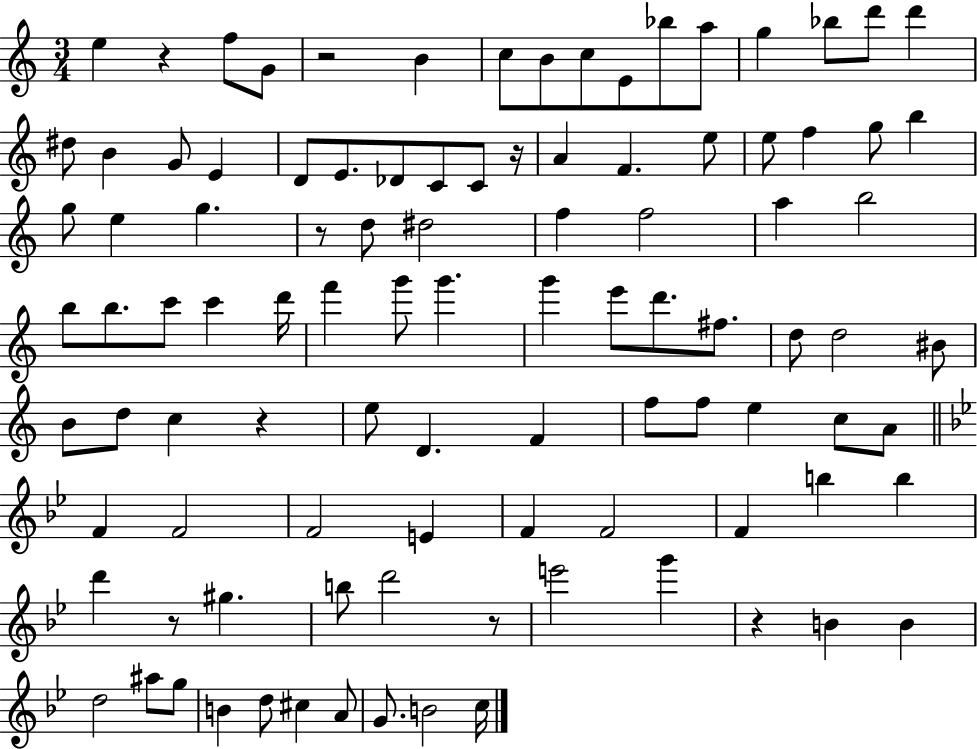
X:1
T:
M:3/4
L:1/8
K:C
e2 z2 f G | z4 B2 | c B c E _b a | g2 _b d' d'2 |
^d B2 G E2 | D E3/2 _D C C z/2 | A2 F3 e | e f2 g b2 |
g e2 g3 | z d ^d4 | f2 f4 | a2 b4 |
b b3/2 c' c'2 d'/2 | f'2 g' g'3 | g'2 e' d'3/2 ^f3/2 | d d4 ^B |
B d c2 z2 | e D3 F2 | f f e2 c A ||
K:Bb
F2 F4 | F4 =E2 | F2 F4 | F2 =b2 =b2 |
d'2 z ^g3 | =b d'4 z | =e'4 g'2 | z2 =B2 =B2 |
d4 ^a g | =B2 d ^c2 A | G3/2 =B4 c/2 |]